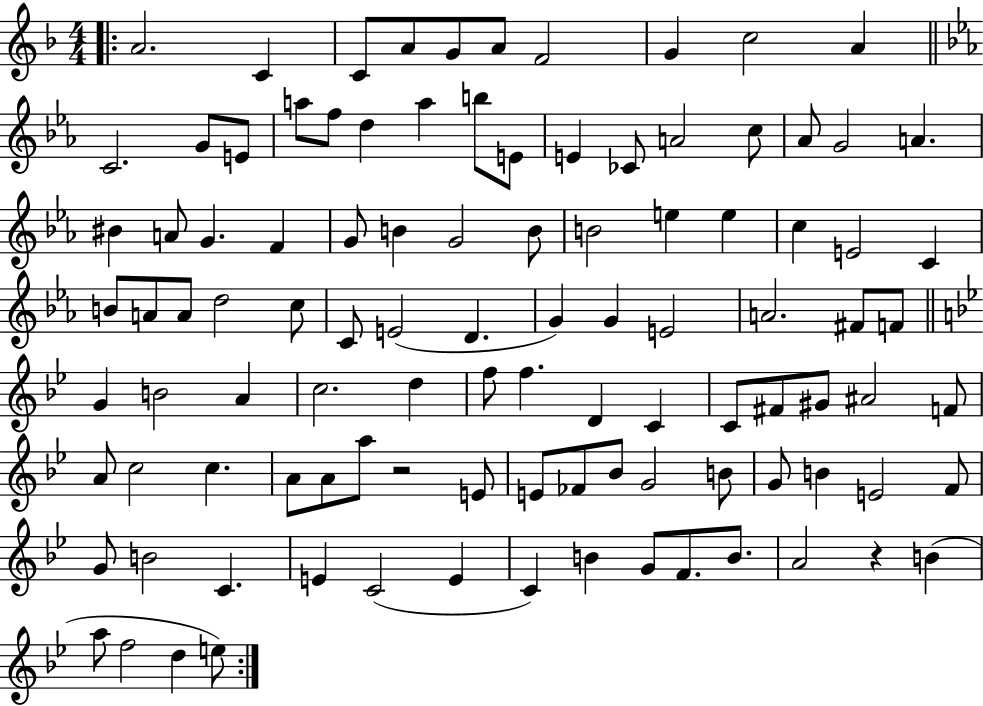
A4/h. C4/q C4/e A4/e G4/e A4/e F4/h G4/q C5/h A4/q C4/h. G4/e E4/e A5/e F5/e D5/q A5/q B5/e E4/e E4/q Cb4/e A4/h C5/e Ab4/e G4/h A4/q. B#4/q A4/e G4/q. F4/q G4/e B4/q G4/h B4/e B4/h E5/q E5/q C5/q E4/h C4/q B4/e A4/e A4/e D5/h C5/e C4/e E4/h D4/q. G4/q G4/q E4/h A4/h. F#4/e F4/e G4/q B4/h A4/q C5/h. D5/q F5/e F5/q. D4/q C4/q C4/e F#4/e G#4/e A#4/h F4/e A4/e C5/h C5/q. A4/e A4/e A5/e R/h E4/e E4/e Fb4/e Bb4/e G4/h B4/e G4/e B4/q E4/h F4/e G4/e B4/h C4/q. E4/q C4/h E4/q C4/q B4/q G4/e F4/e. B4/e. A4/h R/q B4/q A5/e F5/h D5/q E5/e